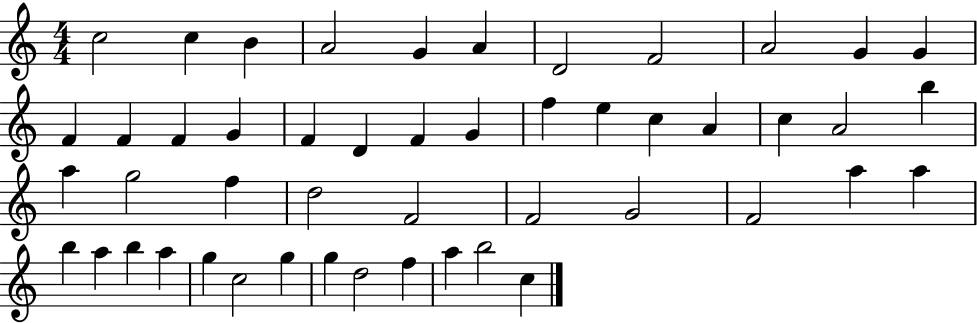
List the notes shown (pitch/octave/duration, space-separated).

C5/h C5/q B4/q A4/h G4/q A4/q D4/h F4/h A4/h G4/q G4/q F4/q F4/q F4/q G4/q F4/q D4/q F4/q G4/q F5/q E5/q C5/q A4/q C5/q A4/h B5/q A5/q G5/h F5/q D5/h F4/h F4/h G4/h F4/h A5/q A5/q B5/q A5/q B5/q A5/q G5/q C5/h G5/q G5/q D5/h F5/q A5/q B5/h C5/q